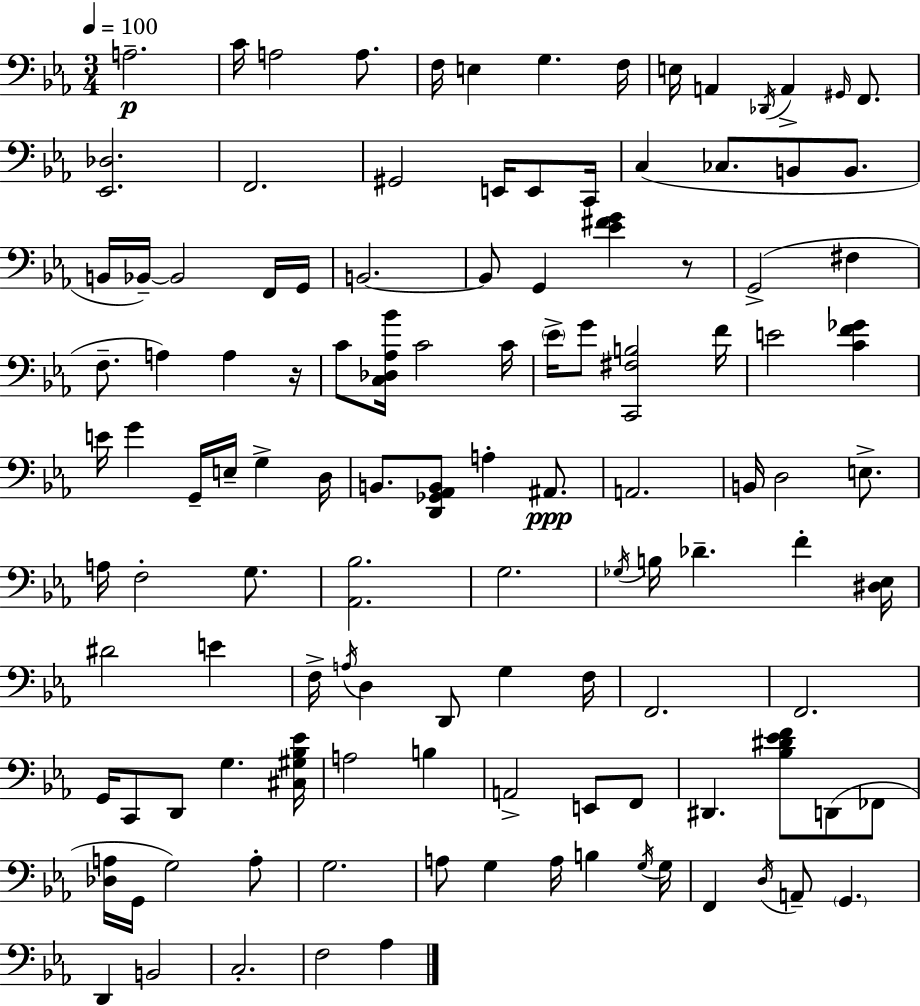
{
  \clef bass
  \numericTimeSignature
  \time 3/4
  \key c \minor
  \tempo 4 = 100
  a2.--\p | c'16 a2 a8. | f16 e4 g4. f16 | e16 a,4 \acciaccatura { des,16 } a,4-> \grace { gis,16 } f,8. | \break <ees, des>2. | f,2. | gis,2 e,16 e,8 c,16 | c4( ces8. b,8 b,8. | \break b,16 bes,16--~) bes,2 f,16 g,16 | b,2.~ | b,8 g,4 <ees' fis' g'>4 r8 | g,2->( fis4 | \break f8.-- a4) a4 r16 | c'8 <c des aes bes'>16 c'2 c'16 | \parenthesize ees'16-> g'8 <c, fis b>2 f'16 | e'2 <c' f' ges'>4 | \break e'16 g'4 g,16-- e16-- g4-> d16 | b,8. <d, ges, aes, b,>8 a4-. ais,8.\ppp | a,2. | b,16 d2 e8.-> | \break a16 f2-. g8. | <aes, bes>2. | g2. | \acciaccatura { ges16 } b16 des'4.-- f'4-. <dis ees>16 | \break dis'2 e'4 | f16-> \acciaccatura { a16 } d4 d,8 g4 f16 | f,2. | f,2. | \break g,16 c,8 d,8 g4. <cis gis bes ees'>16 | a2 b4 | a,2-> e,8 f,8 | dis,4. <bes dis' ees' f'>8 d,8( fes,8 | \break <des a>16 g,16 g2) a8-. | g2. | a8 g4 a16 b4 \acciaccatura { g16 } g16 | f,4 \acciaccatura { d16 } a,8-- \parenthesize g,4. | \break d,4 b,2 | c2.-. | f2 aes4 | \bar "|."
}